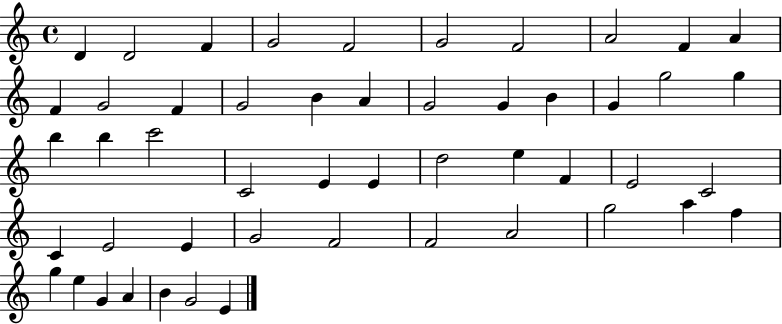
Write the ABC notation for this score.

X:1
T:
M:C
L:1/8
K:C
D2 D4 F2 | G4 F4 | G4 F4 | A4 F2 A2 |
F2 G4 F2 | G4 B2 A2 | G4 G2 B2 | G2 g4 g2 |
b2 b2 c'4 | C4 E2 E2 | d4 e2 F2 | E4 C4 |
C2 E4 E2 | G4 F4 | F4 A4 | g4 a2 f2 |
g2 e2 G2 A2 | B2 G4 E2 |]